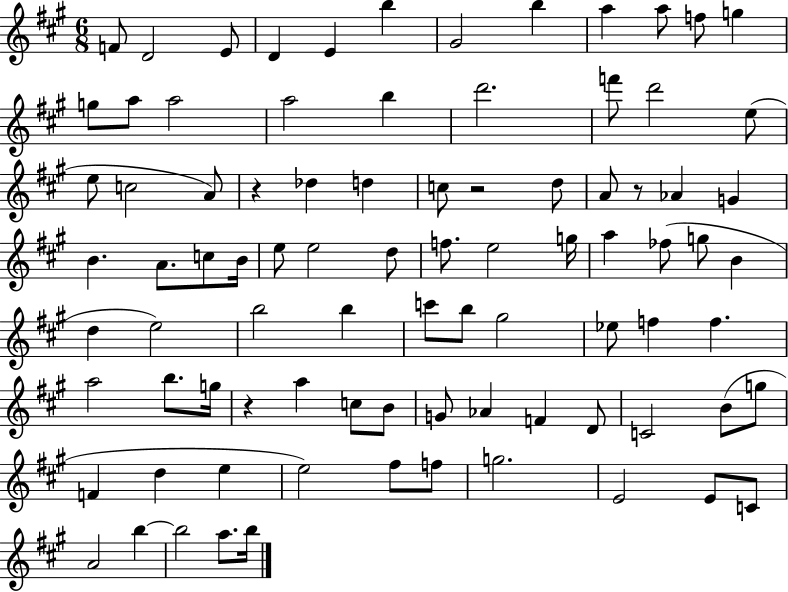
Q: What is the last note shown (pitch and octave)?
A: B5